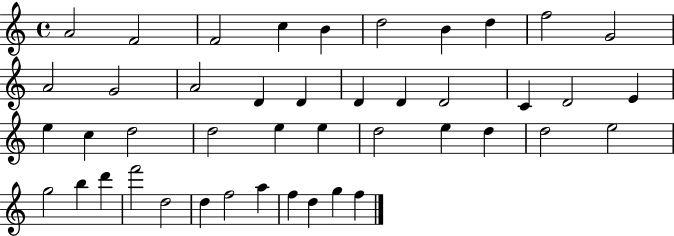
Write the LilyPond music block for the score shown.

{
  \clef treble
  \time 4/4
  \defaultTimeSignature
  \key c \major
  a'2 f'2 | f'2 c''4 b'4 | d''2 b'4 d''4 | f''2 g'2 | \break a'2 g'2 | a'2 d'4 d'4 | d'4 d'4 d'2 | c'4 d'2 e'4 | \break e''4 c''4 d''2 | d''2 e''4 e''4 | d''2 e''4 d''4 | d''2 e''2 | \break g''2 b''4 d'''4 | f'''2 d''2 | d''4 f''2 a''4 | f''4 d''4 g''4 f''4 | \break \bar "|."
}